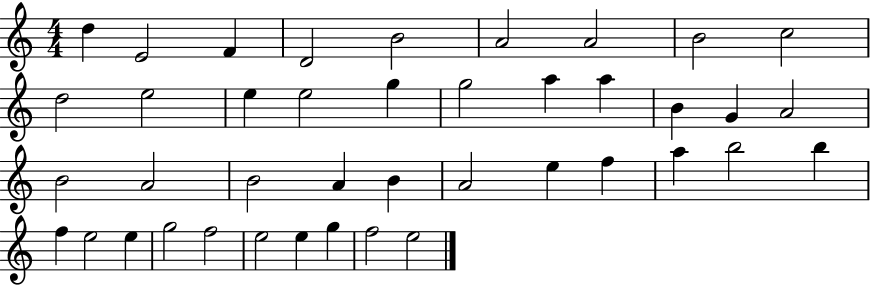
X:1
T:
M:4/4
L:1/8
K:C
d2 E4 F2 | D4 B4 | A4 A4 | B4 c4 |
d4 e4 | e2 e4 g2 | g4 a2 a2 | B2 G2 A4 |
B4 A4 | B4 A2 B2 | A4 e2 f2 | a2 b4 b2 |
f2 e4 e2 | g4 f4 | e4 e2 g2 | f4 e4 |]